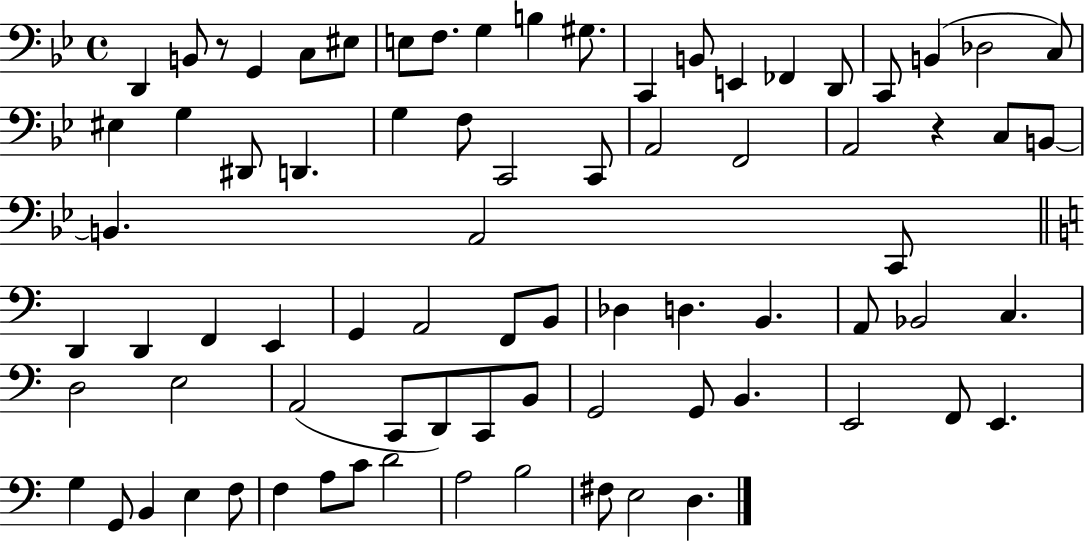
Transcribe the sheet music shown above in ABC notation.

X:1
T:
M:C
L:1/8
K:Bb clef=bass
D,,2 =B,, z G,,2 C, ^E, | =E, F,3/2 G,2 =B,2 ^G,3/2 | C,,2 =B,, =E,,2 _F,,2 D,, | C,, (=B,,2 _D,4 C,) |
^E,2 G,2 ^D,, =D,,3 | G,2 F, C,,4 C,, | A,,4 F,,4 | A,,4 z2 C, =B,,- |
=B,,3 A,,4 C,, ||
K:Am clef=bass
D,,2 D,,2 F,,2 E,,2 | G,,2 A,,4 F,, B,, | _D,2 =D,3 B,,3 | A,, _B,,4 C,3 |
D,4 E,4 | (A,,4 C,, D,,) C,, B,, | G,,4 G,, B,,3 | E,,4 F,, E,,3 |
G,2 G,, B,,2 E,2 F, | F,2 A, C D4 | A,4 B,4 | ^F, E,4 D,3 |]